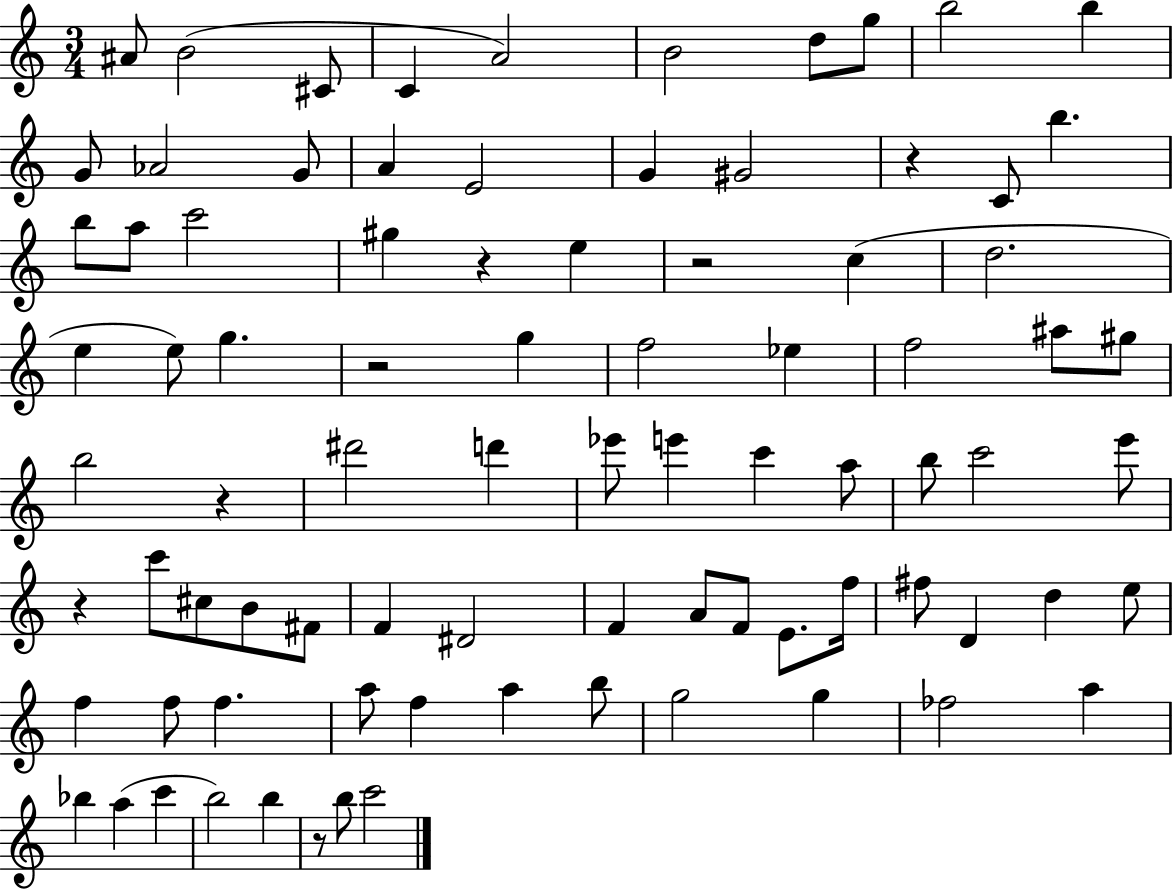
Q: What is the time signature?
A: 3/4